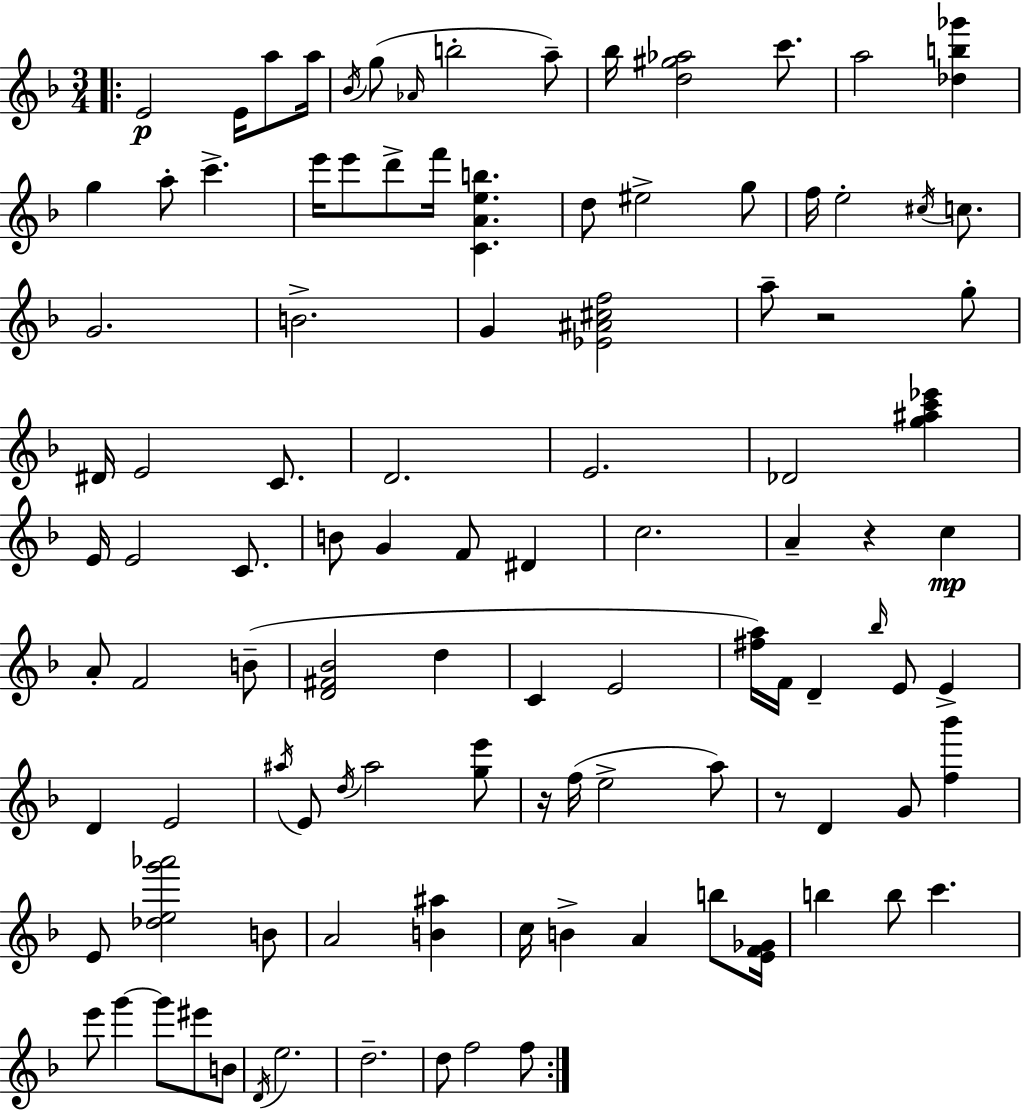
{
  \clef treble
  \numericTimeSignature
  \time 3/4
  \key f \major
  \repeat volta 2 { \bar ".|:" e'2\p e'16 a''8 a''16 | \acciaccatura { bes'16 } g''8( \grace { aes'16 } b''2-. a''8--) | bes''16 <d'' gis'' aes''>2 c'''8. | a''2 <des'' b'' ges'''>4 | \break g''4 a''8-. c'''4.-> | e'''16 e'''8 d'''8-> f'''16 <c' a' e'' b''>4. | d''8 eis''2-> g''8 | f''16 e''2-. \acciaccatura { cis''16 } c''8. | \break g'2. | b'2.-> | g'4 <ees' ais' cis'' f''>2 | a''8-- r2 g''8-. | \break dis'16 e'2 c'8. | d'2. | e'2. | des'2 <g'' ais'' c''' ees'''>4 | \break e'16 e'2 c'8. | b'8 g'4 f'8 dis'4 | c''2. | a'4-- r4 c''4\mp | \break a'8-. f'2 b'8--( | <d' fis' bes'>2 d''4 | c'4 e'2 | <fis'' a''>16) f'16 d'4-- \grace { bes''16 } e'8 e'4-> | \break d'4 e'2 | \acciaccatura { ais''16 } e'8 \acciaccatura { d''16 } ais''2 <g'' e'''>8 | r16 f''16( e''2-> a''8) | r8 d'4 g'8 <f'' bes'''>4 | \break e'8 <des'' e'' g''' aes'''>2 b'8 | a'2 <b' ais''>4 | c''16 b'4-> a'4 b''8 <e' f' ges'>16 | b''4 b''8 c'''4. | \break e'''8 g'''4~ g'''8 eis'''8 b'8 | \acciaccatura { d'16 } e''2. | d''2.-- | d''8 f''2 f''8 | \break }
}